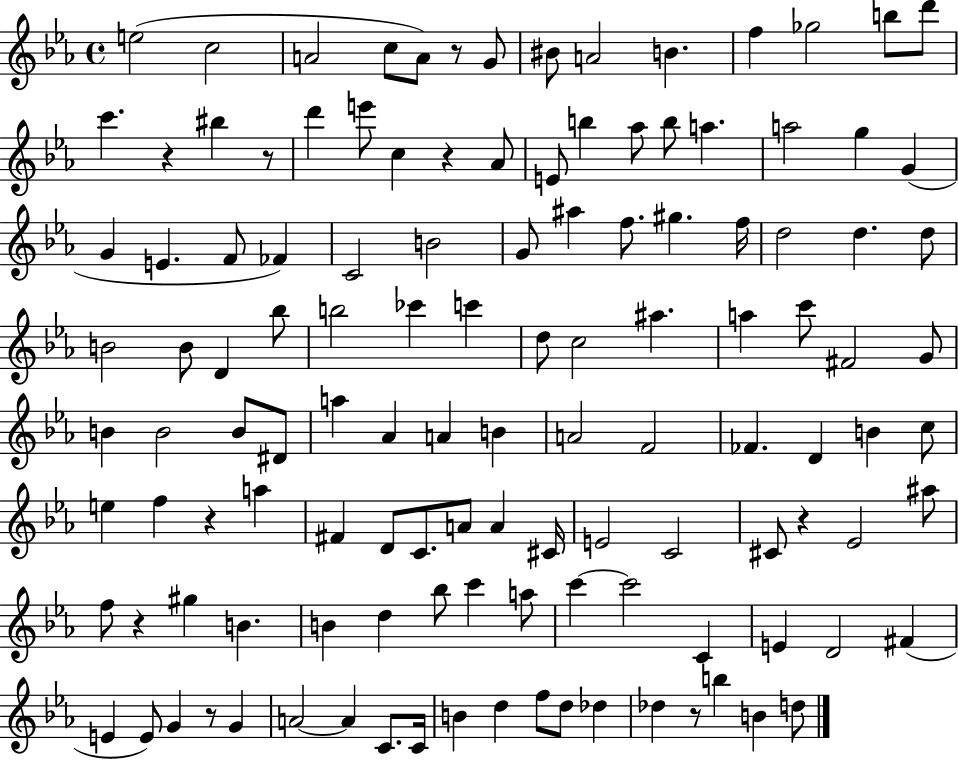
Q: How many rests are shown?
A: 9